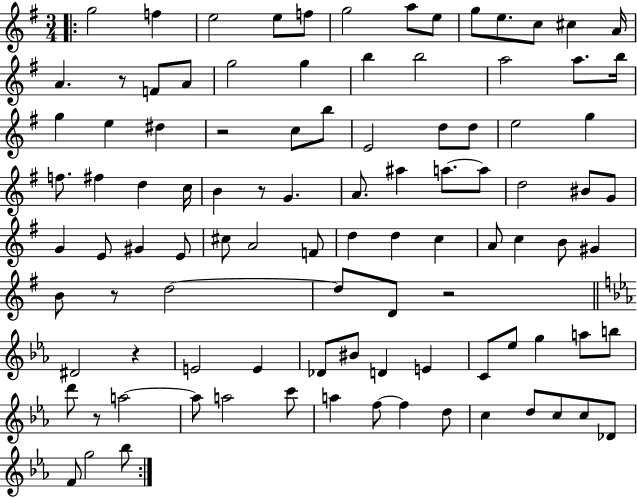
G5/h F5/q E5/h E5/e F5/e G5/h A5/e E5/e G5/e E5/e. C5/e C#5/q A4/s A4/q. R/e F4/e A4/e G5/h G5/q B5/q B5/h A5/h A5/e. B5/s G5/q E5/q D#5/q R/h C5/e B5/e E4/h D5/e D5/e E5/h G5/q F5/e. F#5/q D5/q C5/s B4/q R/e G4/q. A4/e. A#5/q A5/e. A5/e D5/h B#4/e G4/e G4/q E4/e G#4/q E4/e C#5/e A4/h F4/e D5/q D5/q C5/q A4/e C5/q B4/e G#4/q B4/e R/e D5/h D5/e D4/e R/h D#4/h R/q E4/h E4/q Db4/e B#4/e D4/q E4/q C4/e Eb5/e G5/q A5/e B5/e D6/e R/e A5/h A5/e A5/h C6/e A5/q F5/e F5/q D5/e C5/q D5/e C5/e C5/e Db4/e F4/e G5/h Bb5/e